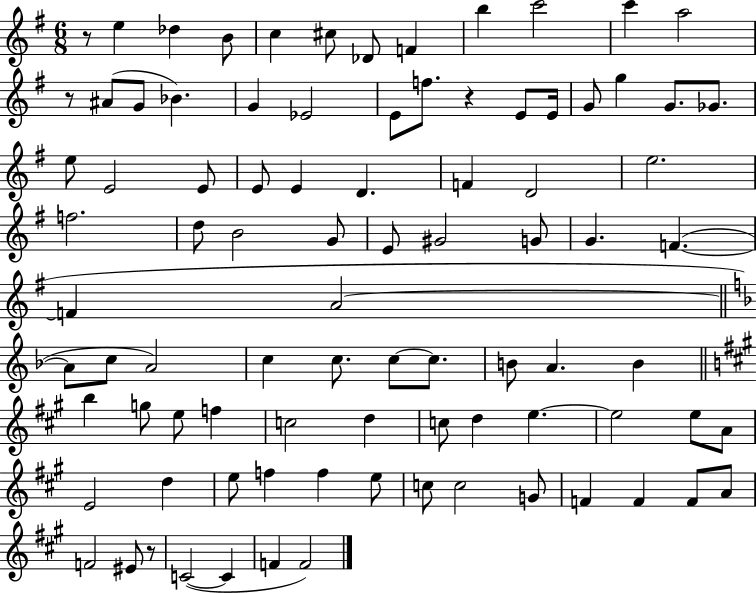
{
  \clef treble
  \numericTimeSignature
  \time 6/8
  \key g \major
  r8 e''4 des''4 b'8 | c''4 cis''8 des'8 f'4 | b''4 c'''2 | c'''4 a''2 | \break r8 ais'8( g'8 bes'4.) | g'4 ees'2 | e'8 f''8. r4 e'8 e'16 | g'8 g''4 g'8. ges'8. | \break e''8 e'2 e'8 | e'8 e'4 d'4. | f'4 d'2 | e''2. | \break f''2. | d''8 b'2 g'8 | e'8 gis'2 g'8 | g'4. f'4.~( | \break f'4 a'2~ | \bar "||" \break \key f \major a'8 c''8 a'2) | c''4 c''8. c''8~ c''8. | b'8 a'4. b'4 | \bar "||" \break \key a \major b''4 g''8 e''8 f''4 | c''2 d''4 | c''8 d''4 e''4.~ | e''2 e''8 a'8 | \break e'2 d''4 | e''8 f''4 f''4 e''8 | c''8 c''2 g'8 | f'4 f'4 f'8 a'8 | \break f'2 eis'8 r8 | c'2~( c'4 | f'4 f'2) | \bar "|."
}